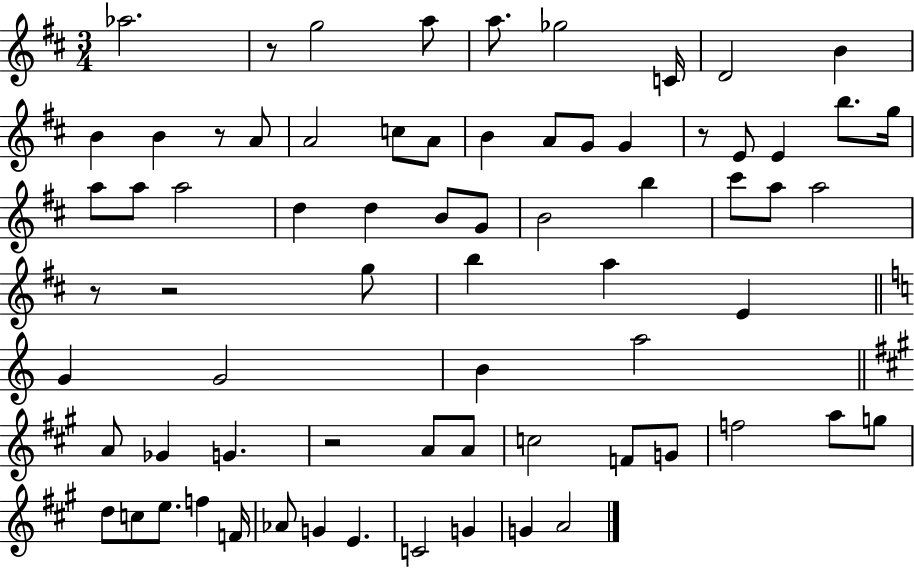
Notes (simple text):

Ab5/h. R/e G5/h A5/e A5/e. Gb5/h C4/s D4/h B4/q B4/q B4/q R/e A4/e A4/h C5/e A4/e B4/q A4/e G4/e G4/q R/e E4/e E4/q B5/e. G5/s A5/e A5/e A5/h D5/q D5/q B4/e G4/e B4/h B5/q C#6/e A5/e A5/h R/e R/h G5/e B5/q A5/q E4/q G4/q G4/h B4/q A5/h A4/e Gb4/q G4/q. R/h A4/e A4/e C5/h F4/e G4/e F5/h A5/e G5/e D5/e C5/e E5/e. F5/q F4/s Ab4/e G4/q E4/q. C4/h G4/q G4/q A4/h